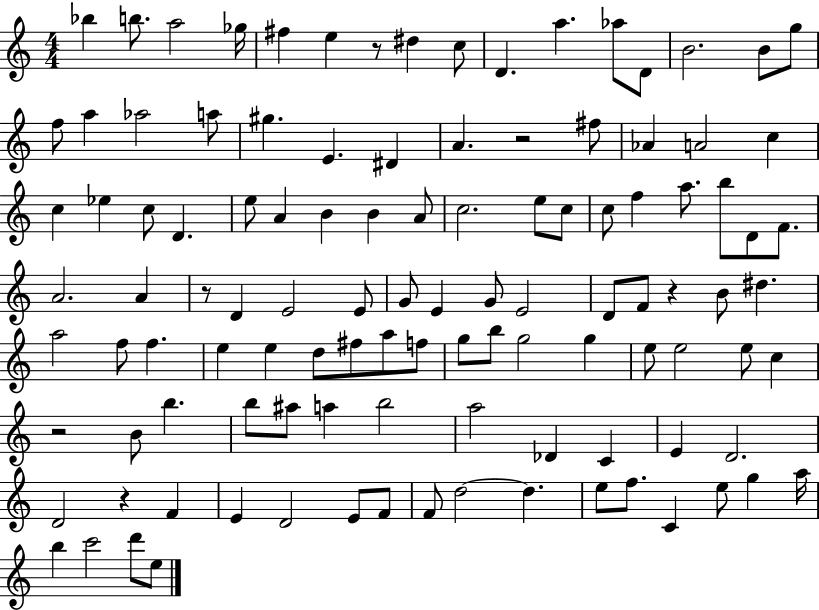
X:1
T:
M:4/4
L:1/8
K:C
_b2 =b3/2 a4 _g/2 | ^f2 e2 z ^d2 c | D3 a3 _a D | B6 B g |
f a2 _a4 =a | ^g3 E3 ^D2 | A3 z4 ^f | _A2 =A4 c2 |
c2 _e2 c D3 | e A2 B2 B2 A | c6 e c | c f2 a3/2 b D F3/2 |
A6 A2 | z D2 E4 E | G E2 G E4 | D F z2 B ^d3 |
a4 f f3 | e2 e2 d ^f a =f | g b g4 g2 | e e4 e c2 |
z4 B b3 | b ^a =a2 b4 | a4 _D2 C2 | E2 D6 |
D4 z2 F2 | E2 D4 E F | F d4- d3 | e f3/2 C2 e g2 a/2 |
b2 c'4 d' e |]